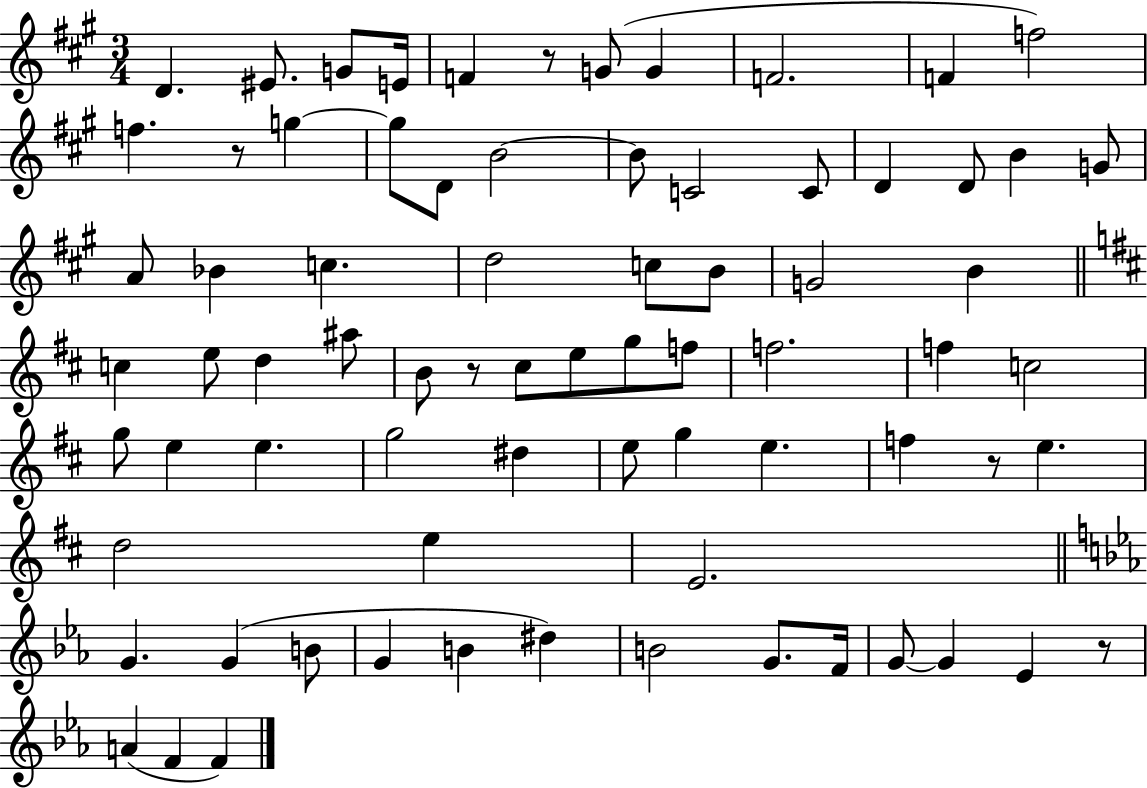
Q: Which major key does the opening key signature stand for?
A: A major